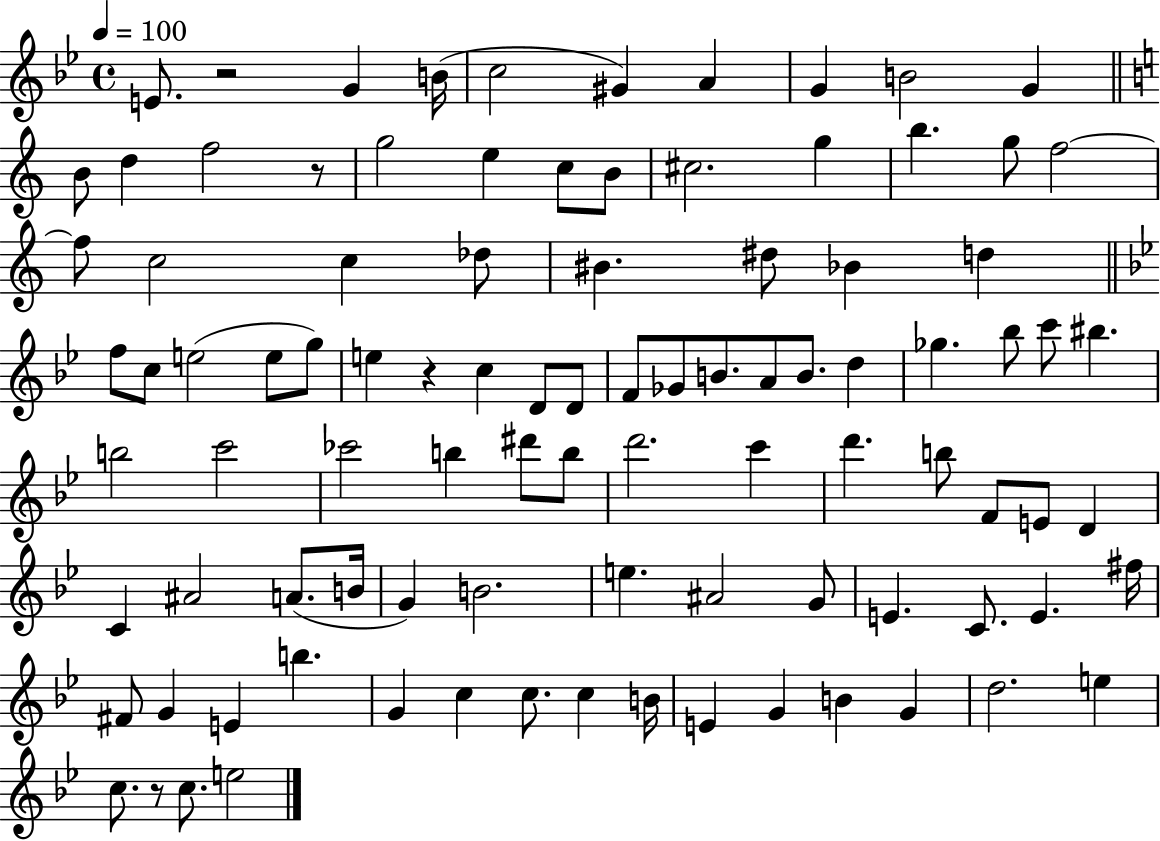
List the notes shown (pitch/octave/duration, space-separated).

E4/e. R/h G4/q B4/s C5/h G#4/q A4/q G4/q B4/h G4/q B4/e D5/q F5/h R/e G5/h E5/q C5/e B4/e C#5/h. G5/q B5/q. G5/e F5/h F5/e C5/h C5/q Db5/e B#4/q. D#5/e Bb4/q D5/q F5/e C5/e E5/h E5/e G5/e E5/q R/q C5/q D4/e D4/e F4/e Gb4/e B4/e. A4/e B4/e. D5/q Gb5/q. Bb5/e C6/e B#5/q. B5/h C6/h Cb6/h B5/q D#6/e B5/e D6/h. C6/q D6/q. B5/e F4/e E4/e D4/q C4/q A#4/h A4/e. B4/s G4/q B4/h. E5/q. A#4/h G4/e E4/q. C4/e. E4/q. F#5/s F#4/e G4/q E4/q B5/q. G4/q C5/q C5/e. C5/q B4/s E4/q G4/q B4/q G4/q D5/h. E5/q C5/e. R/e C5/e. E5/h